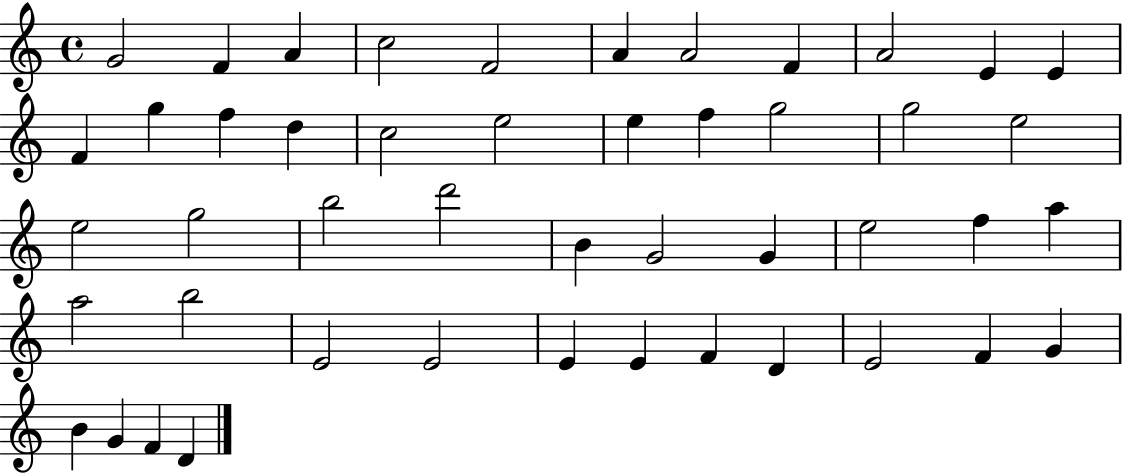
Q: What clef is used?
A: treble